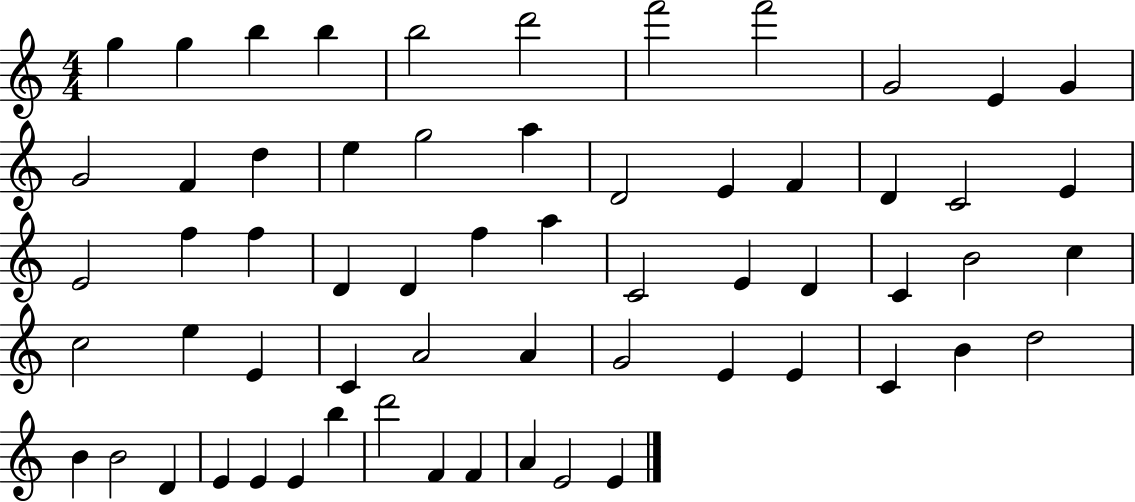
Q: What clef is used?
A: treble